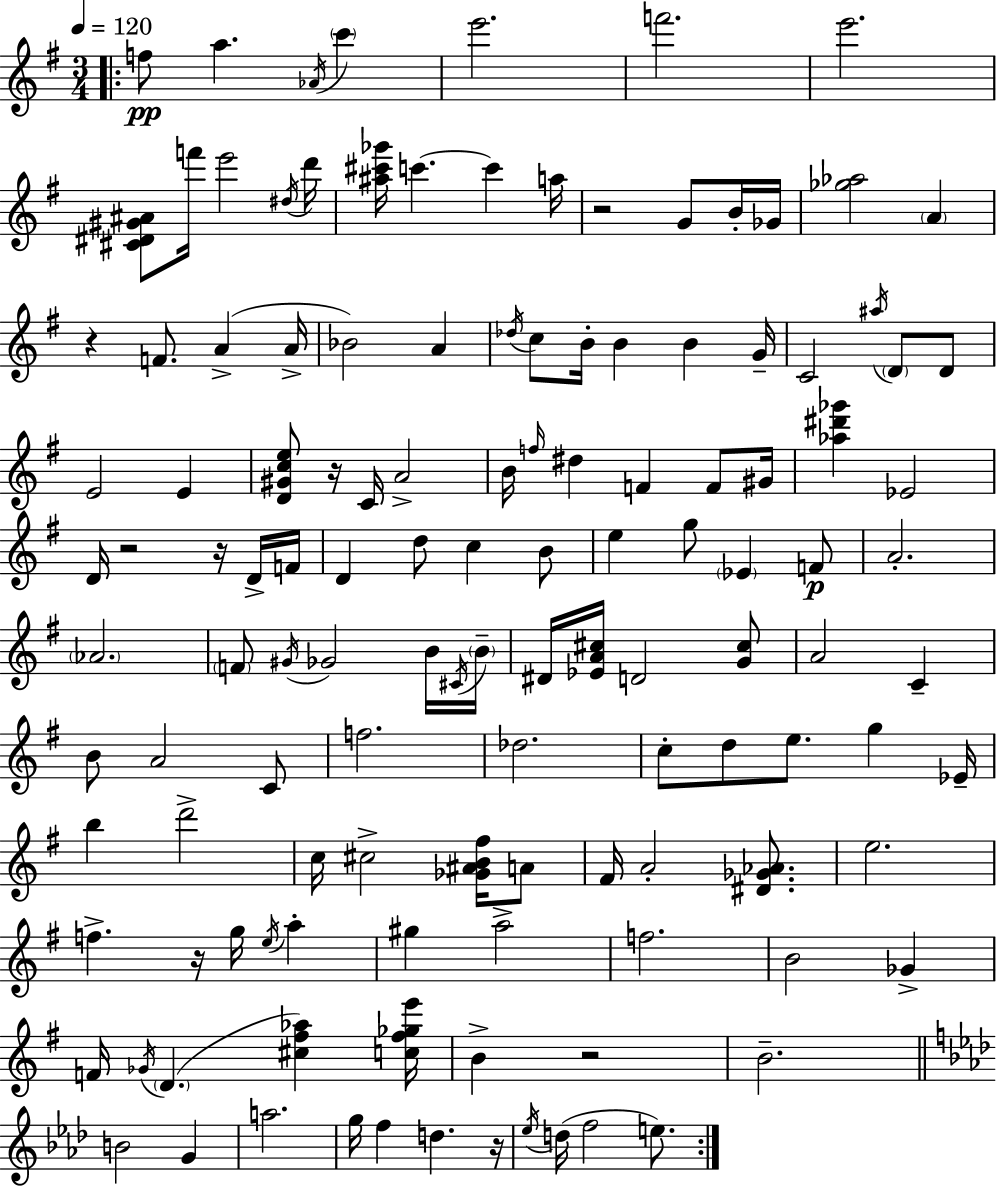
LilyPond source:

{
  \clef treble
  \numericTimeSignature
  \time 3/4
  \key g \major
  \tempo 4 = 120
  \repeat volta 2 { \bar ".|:" f''8\pp a''4. \acciaccatura { aes'16 } \parenthesize c'''4 | e'''2. | f'''2. | e'''2. | \break <cis' dis' gis' ais'>8 f'''16 e'''2 \acciaccatura { dis''16 } d'''16 | <ais'' cis''' ges'''>16 c'''4.~ c'''4 a''16 | r2 g'8 b'16-. ges'16 | <ges'' aes''>2 \parenthesize a'4 | \break r4 f'8. a'4->( a'16-> | bes'2) a'4 | \acciaccatura { des''16 } c''8 b'16-. b'4 b'4 g'16-- | c'2 \acciaccatura { ais''16 } \parenthesize d'8 d'8 | \break e'2 e'4 | <d' gis' c'' e''>8 r16 c'16 a'2-> | b'16 \grace { f''16 } dis''4 f'4 f'8 gis'16 | <aes'' dis''' ges'''>4 ees'2 | \break d'16 r2 r16 d'16-> f'16 | d'4 d''8 c''4 b'8 | e''4 g''8 \parenthesize ees'4 f'8\p | a'2.-. | \break \parenthesize aes'2. | \parenthesize f'8 \acciaccatura { gis'16 } ges'2 b'16 \acciaccatura { cis'16 } \parenthesize b'16-- | dis'16 <ees' a' cis''>16 d'2 <g' cis''>8 | a'2 c'4-- | \break b'8 a'2 c'8 | f''2. | des''2. | c''8-. d''8 e''8. g''4 ees'16-- | \break b''4 d'''2-> | c''16 cis''2-> <ges' ais' b' fis''>16 a'8 | fis'16 a'2-. <dis' ges' aes'>8. | e''2. | \break f''4.-> r16 g''16 \acciaccatura { e''16 } a''4-. | gis''4 a''2-> | f''2. | b'2 ges'4-> | \break f'16 \acciaccatura { ges'16 }( \parenthesize d'4. <cis'' fis'' aes''>4) <c'' fis'' ges'' e'''>16 | b'4-> r2 | b'2.-- | \bar "||" \break \key aes \major b'2 g'4 | a''2. | g''16 f''4 d''4. r16 | \acciaccatura { ees''16 }( d''16 f''2 e''8.) | \break }
}